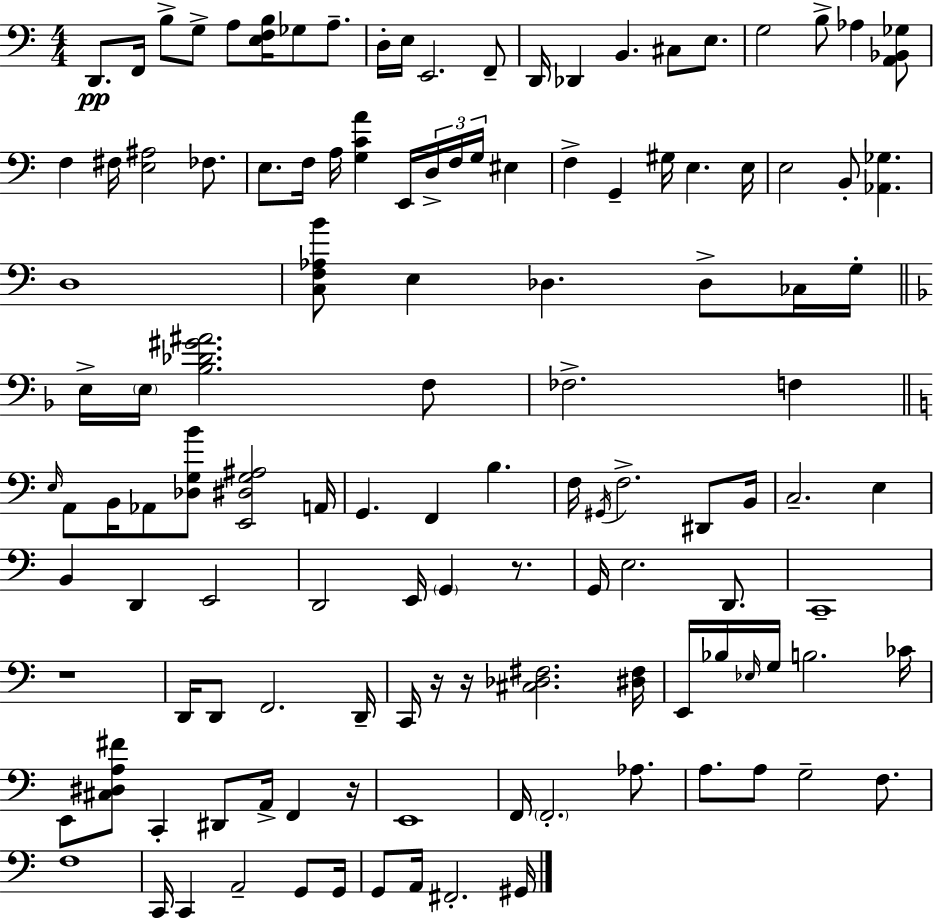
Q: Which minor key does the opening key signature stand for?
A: A minor